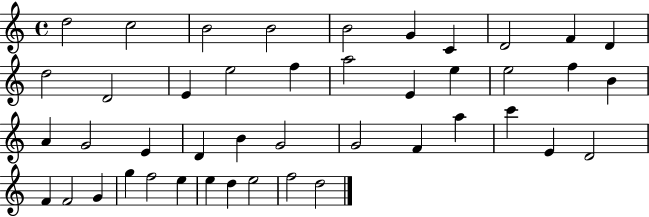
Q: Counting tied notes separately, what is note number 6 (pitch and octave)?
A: G4